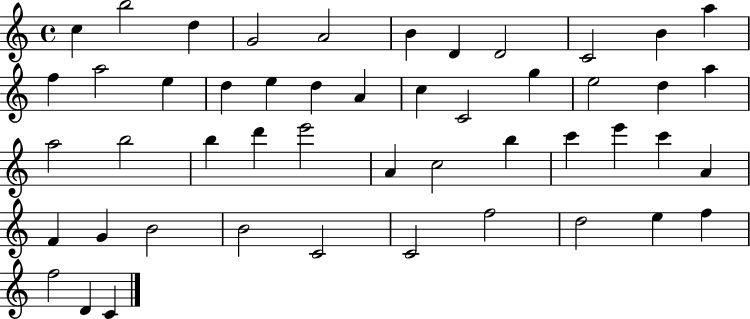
X:1
T:
M:C
L:1/8
K:C
c2 b4 d2 | G4 A4 | B2 D2 D4 | C4 B2 a2 |
f2 a4 e2 | d2 e2 d2 A2 | c2 C4 g2 | e4 d2 a2 |
a4 b4 | b2 d'2 e'4 | A2 c4 b2 | c'2 e'2 c'2 A2 |
F2 G2 B4 | B4 C4 | C4 f4 | d4 e2 f2 |
f4 D2 C2 |]